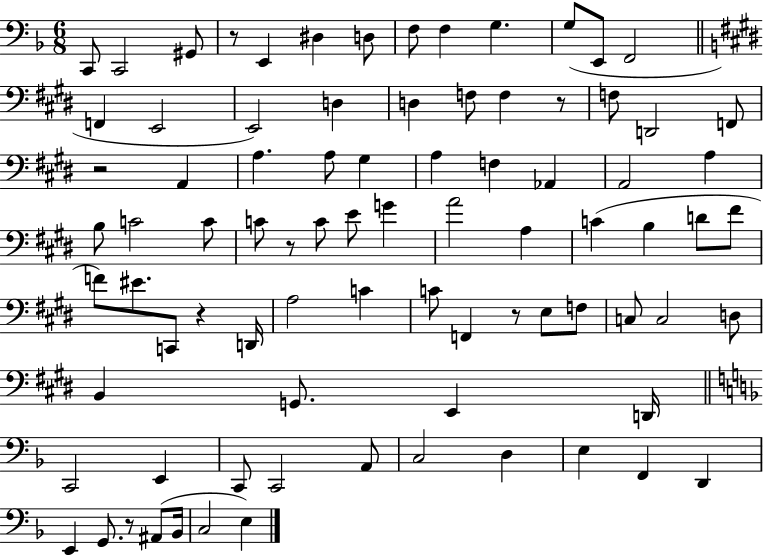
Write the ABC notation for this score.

X:1
T:
M:6/8
L:1/8
K:F clef=bass
C,, C,,4 ^G,, | z E,,2 ^D,2 =D, | F, F,2 G,3 | (G, E,, F,,4 ||
K:E clef=bass
=F,,2 E,,4 | E,,4) =D,2 | =D,2 =F, =F,2 z | =F, =D,,4 =F,, |
z4 A,,2 | A,3 A, G,2 | A,2 =F,2 _A,,2 | A,,4 A,2 |
B, =C4 =C | =C z =C E =G2 | A4 A,2 | (=C2 B,2 =D F |
=F) ^E3/2 =C,, z2 =D,,/2 | A,4 =C2 | =C =F,,2 z E, =F, | =C, =C,4 =D, |
B,,2 =G,,3/2 E,,2 =D,,/2 ||
K:F clef=bass
C,,4 E,,2 | C,, C,,4 A,, | C,4 D,2 | E,2 F,,2 D,,2 |
E,,2 G,,3/2 z (^A,, B,,/2 | C,4 E,2) |]